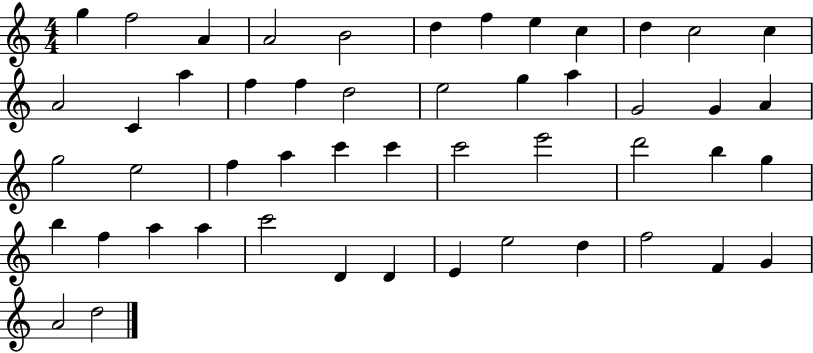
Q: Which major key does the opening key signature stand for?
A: C major